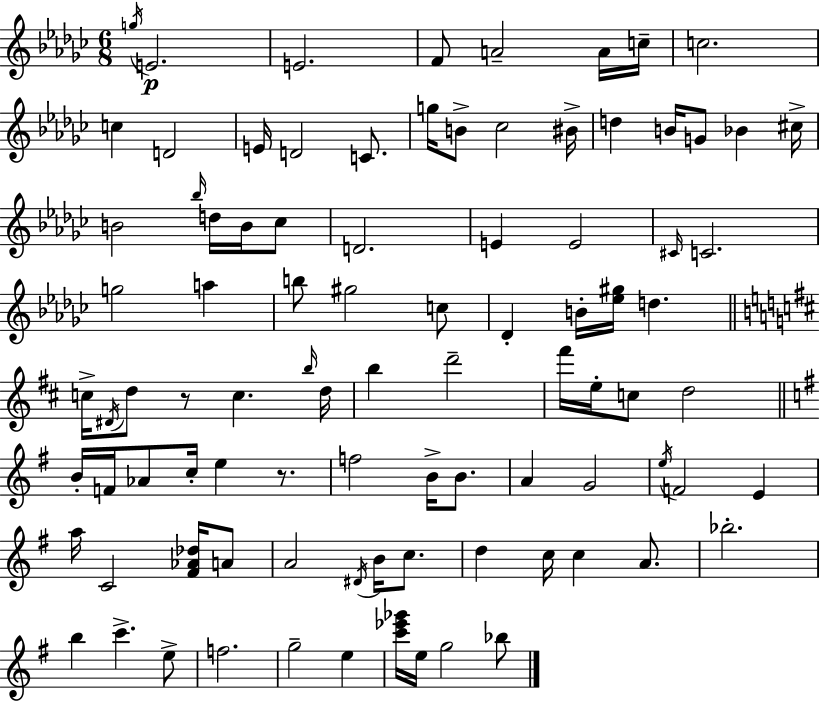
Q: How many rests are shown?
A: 2